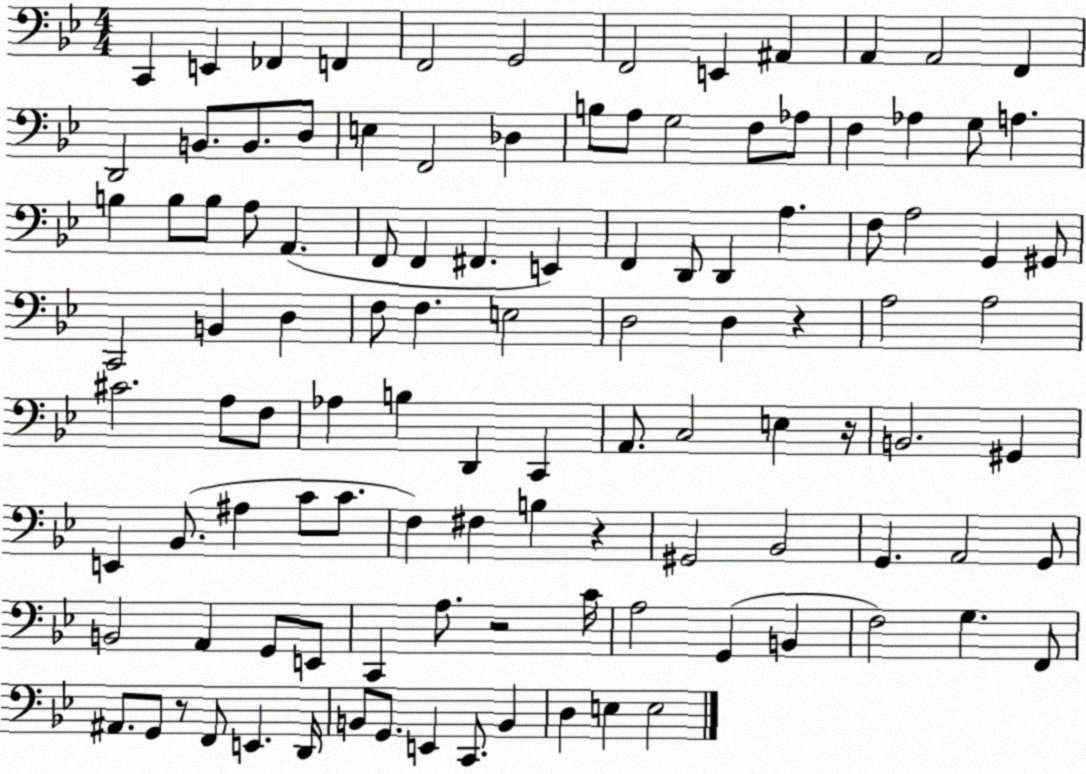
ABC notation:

X:1
T:
M:4/4
L:1/8
K:Bb clef=bass
C,,2 =E,,2 _F,,2 =F,,2 | F,,4 G,,4 | F,,4 =E,,2 ^A,,2 | A,,2 A,,4 F,,2 |
D,,4 =B,,3/2 =B,,3/2 D, | =E,2 F,,4 _D,2 | =B, A, G,4 F, _A, | F,2 _A,2 G, =A,3 |
=B,2 =B, =B, A, (A,,3 | F,, F,,2 ^F,,3 =E,,2) | F,,2 D,, D,,2 A,3 | F, A,4 G,,2 ^G,, |
C,,4 =B,,2 D,2 | F, F,3 =E,4 | D,4 D,2 z2 | A,4 A,4 |
^C6 A, F, | _A,2 =B,2 D,,2 C,,2 | A,,3/2 C,4 =E,2 z/2 | =B,,6 ^G,,2 |
=E,,2 (B,,3/2 ^A,2 C C3/2 | F,2) ^F,2 =B,2 z2 | ^G,,4 B,,4 | G,,3 A,,4 G,, |
=B,,4 A,,2 G,, =E,, | C,,2 A,3/2 z4 C/2 | A,4 (G,,2 =B,,2 | F,4) G,3 F,, |
^A,,3/2 G,, z F,, =E,,3 D,,/2 | =B,, G,,3/2 =E,,2 C,,3/2 =B,,2 | D,2 =E,2 =E,4 |]